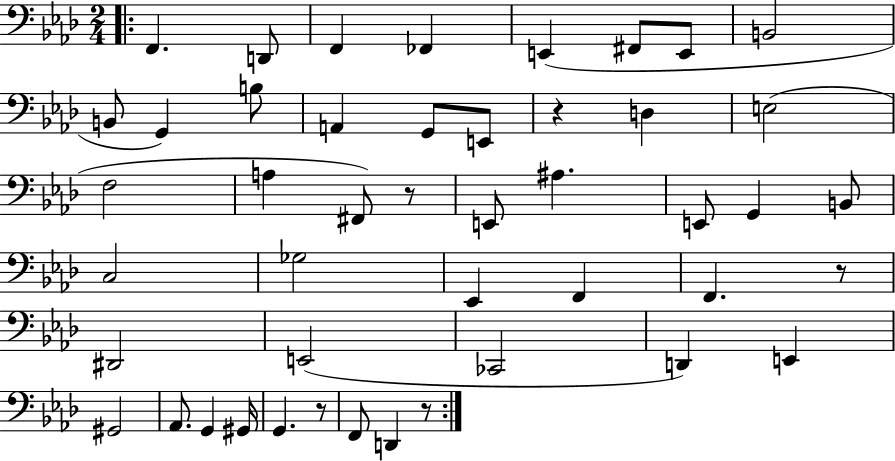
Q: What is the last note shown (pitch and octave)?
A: D2